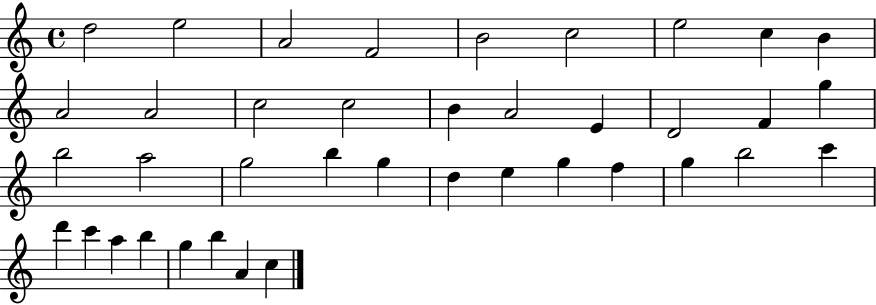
D5/h E5/h A4/h F4/h B4/h C5/h E5/h C5/q B4/q A4/h A4/h C5/h C5/h B4/q A4/h E4/q D4/h F4/q G5/q B5/h A5/h G5/h B5/q G5/q D5/q E5/q G5/q F5/q G5/q B5/h C6/q D6/q C6/q A5/q B5/q G5/q B5/q A4/q C5/q